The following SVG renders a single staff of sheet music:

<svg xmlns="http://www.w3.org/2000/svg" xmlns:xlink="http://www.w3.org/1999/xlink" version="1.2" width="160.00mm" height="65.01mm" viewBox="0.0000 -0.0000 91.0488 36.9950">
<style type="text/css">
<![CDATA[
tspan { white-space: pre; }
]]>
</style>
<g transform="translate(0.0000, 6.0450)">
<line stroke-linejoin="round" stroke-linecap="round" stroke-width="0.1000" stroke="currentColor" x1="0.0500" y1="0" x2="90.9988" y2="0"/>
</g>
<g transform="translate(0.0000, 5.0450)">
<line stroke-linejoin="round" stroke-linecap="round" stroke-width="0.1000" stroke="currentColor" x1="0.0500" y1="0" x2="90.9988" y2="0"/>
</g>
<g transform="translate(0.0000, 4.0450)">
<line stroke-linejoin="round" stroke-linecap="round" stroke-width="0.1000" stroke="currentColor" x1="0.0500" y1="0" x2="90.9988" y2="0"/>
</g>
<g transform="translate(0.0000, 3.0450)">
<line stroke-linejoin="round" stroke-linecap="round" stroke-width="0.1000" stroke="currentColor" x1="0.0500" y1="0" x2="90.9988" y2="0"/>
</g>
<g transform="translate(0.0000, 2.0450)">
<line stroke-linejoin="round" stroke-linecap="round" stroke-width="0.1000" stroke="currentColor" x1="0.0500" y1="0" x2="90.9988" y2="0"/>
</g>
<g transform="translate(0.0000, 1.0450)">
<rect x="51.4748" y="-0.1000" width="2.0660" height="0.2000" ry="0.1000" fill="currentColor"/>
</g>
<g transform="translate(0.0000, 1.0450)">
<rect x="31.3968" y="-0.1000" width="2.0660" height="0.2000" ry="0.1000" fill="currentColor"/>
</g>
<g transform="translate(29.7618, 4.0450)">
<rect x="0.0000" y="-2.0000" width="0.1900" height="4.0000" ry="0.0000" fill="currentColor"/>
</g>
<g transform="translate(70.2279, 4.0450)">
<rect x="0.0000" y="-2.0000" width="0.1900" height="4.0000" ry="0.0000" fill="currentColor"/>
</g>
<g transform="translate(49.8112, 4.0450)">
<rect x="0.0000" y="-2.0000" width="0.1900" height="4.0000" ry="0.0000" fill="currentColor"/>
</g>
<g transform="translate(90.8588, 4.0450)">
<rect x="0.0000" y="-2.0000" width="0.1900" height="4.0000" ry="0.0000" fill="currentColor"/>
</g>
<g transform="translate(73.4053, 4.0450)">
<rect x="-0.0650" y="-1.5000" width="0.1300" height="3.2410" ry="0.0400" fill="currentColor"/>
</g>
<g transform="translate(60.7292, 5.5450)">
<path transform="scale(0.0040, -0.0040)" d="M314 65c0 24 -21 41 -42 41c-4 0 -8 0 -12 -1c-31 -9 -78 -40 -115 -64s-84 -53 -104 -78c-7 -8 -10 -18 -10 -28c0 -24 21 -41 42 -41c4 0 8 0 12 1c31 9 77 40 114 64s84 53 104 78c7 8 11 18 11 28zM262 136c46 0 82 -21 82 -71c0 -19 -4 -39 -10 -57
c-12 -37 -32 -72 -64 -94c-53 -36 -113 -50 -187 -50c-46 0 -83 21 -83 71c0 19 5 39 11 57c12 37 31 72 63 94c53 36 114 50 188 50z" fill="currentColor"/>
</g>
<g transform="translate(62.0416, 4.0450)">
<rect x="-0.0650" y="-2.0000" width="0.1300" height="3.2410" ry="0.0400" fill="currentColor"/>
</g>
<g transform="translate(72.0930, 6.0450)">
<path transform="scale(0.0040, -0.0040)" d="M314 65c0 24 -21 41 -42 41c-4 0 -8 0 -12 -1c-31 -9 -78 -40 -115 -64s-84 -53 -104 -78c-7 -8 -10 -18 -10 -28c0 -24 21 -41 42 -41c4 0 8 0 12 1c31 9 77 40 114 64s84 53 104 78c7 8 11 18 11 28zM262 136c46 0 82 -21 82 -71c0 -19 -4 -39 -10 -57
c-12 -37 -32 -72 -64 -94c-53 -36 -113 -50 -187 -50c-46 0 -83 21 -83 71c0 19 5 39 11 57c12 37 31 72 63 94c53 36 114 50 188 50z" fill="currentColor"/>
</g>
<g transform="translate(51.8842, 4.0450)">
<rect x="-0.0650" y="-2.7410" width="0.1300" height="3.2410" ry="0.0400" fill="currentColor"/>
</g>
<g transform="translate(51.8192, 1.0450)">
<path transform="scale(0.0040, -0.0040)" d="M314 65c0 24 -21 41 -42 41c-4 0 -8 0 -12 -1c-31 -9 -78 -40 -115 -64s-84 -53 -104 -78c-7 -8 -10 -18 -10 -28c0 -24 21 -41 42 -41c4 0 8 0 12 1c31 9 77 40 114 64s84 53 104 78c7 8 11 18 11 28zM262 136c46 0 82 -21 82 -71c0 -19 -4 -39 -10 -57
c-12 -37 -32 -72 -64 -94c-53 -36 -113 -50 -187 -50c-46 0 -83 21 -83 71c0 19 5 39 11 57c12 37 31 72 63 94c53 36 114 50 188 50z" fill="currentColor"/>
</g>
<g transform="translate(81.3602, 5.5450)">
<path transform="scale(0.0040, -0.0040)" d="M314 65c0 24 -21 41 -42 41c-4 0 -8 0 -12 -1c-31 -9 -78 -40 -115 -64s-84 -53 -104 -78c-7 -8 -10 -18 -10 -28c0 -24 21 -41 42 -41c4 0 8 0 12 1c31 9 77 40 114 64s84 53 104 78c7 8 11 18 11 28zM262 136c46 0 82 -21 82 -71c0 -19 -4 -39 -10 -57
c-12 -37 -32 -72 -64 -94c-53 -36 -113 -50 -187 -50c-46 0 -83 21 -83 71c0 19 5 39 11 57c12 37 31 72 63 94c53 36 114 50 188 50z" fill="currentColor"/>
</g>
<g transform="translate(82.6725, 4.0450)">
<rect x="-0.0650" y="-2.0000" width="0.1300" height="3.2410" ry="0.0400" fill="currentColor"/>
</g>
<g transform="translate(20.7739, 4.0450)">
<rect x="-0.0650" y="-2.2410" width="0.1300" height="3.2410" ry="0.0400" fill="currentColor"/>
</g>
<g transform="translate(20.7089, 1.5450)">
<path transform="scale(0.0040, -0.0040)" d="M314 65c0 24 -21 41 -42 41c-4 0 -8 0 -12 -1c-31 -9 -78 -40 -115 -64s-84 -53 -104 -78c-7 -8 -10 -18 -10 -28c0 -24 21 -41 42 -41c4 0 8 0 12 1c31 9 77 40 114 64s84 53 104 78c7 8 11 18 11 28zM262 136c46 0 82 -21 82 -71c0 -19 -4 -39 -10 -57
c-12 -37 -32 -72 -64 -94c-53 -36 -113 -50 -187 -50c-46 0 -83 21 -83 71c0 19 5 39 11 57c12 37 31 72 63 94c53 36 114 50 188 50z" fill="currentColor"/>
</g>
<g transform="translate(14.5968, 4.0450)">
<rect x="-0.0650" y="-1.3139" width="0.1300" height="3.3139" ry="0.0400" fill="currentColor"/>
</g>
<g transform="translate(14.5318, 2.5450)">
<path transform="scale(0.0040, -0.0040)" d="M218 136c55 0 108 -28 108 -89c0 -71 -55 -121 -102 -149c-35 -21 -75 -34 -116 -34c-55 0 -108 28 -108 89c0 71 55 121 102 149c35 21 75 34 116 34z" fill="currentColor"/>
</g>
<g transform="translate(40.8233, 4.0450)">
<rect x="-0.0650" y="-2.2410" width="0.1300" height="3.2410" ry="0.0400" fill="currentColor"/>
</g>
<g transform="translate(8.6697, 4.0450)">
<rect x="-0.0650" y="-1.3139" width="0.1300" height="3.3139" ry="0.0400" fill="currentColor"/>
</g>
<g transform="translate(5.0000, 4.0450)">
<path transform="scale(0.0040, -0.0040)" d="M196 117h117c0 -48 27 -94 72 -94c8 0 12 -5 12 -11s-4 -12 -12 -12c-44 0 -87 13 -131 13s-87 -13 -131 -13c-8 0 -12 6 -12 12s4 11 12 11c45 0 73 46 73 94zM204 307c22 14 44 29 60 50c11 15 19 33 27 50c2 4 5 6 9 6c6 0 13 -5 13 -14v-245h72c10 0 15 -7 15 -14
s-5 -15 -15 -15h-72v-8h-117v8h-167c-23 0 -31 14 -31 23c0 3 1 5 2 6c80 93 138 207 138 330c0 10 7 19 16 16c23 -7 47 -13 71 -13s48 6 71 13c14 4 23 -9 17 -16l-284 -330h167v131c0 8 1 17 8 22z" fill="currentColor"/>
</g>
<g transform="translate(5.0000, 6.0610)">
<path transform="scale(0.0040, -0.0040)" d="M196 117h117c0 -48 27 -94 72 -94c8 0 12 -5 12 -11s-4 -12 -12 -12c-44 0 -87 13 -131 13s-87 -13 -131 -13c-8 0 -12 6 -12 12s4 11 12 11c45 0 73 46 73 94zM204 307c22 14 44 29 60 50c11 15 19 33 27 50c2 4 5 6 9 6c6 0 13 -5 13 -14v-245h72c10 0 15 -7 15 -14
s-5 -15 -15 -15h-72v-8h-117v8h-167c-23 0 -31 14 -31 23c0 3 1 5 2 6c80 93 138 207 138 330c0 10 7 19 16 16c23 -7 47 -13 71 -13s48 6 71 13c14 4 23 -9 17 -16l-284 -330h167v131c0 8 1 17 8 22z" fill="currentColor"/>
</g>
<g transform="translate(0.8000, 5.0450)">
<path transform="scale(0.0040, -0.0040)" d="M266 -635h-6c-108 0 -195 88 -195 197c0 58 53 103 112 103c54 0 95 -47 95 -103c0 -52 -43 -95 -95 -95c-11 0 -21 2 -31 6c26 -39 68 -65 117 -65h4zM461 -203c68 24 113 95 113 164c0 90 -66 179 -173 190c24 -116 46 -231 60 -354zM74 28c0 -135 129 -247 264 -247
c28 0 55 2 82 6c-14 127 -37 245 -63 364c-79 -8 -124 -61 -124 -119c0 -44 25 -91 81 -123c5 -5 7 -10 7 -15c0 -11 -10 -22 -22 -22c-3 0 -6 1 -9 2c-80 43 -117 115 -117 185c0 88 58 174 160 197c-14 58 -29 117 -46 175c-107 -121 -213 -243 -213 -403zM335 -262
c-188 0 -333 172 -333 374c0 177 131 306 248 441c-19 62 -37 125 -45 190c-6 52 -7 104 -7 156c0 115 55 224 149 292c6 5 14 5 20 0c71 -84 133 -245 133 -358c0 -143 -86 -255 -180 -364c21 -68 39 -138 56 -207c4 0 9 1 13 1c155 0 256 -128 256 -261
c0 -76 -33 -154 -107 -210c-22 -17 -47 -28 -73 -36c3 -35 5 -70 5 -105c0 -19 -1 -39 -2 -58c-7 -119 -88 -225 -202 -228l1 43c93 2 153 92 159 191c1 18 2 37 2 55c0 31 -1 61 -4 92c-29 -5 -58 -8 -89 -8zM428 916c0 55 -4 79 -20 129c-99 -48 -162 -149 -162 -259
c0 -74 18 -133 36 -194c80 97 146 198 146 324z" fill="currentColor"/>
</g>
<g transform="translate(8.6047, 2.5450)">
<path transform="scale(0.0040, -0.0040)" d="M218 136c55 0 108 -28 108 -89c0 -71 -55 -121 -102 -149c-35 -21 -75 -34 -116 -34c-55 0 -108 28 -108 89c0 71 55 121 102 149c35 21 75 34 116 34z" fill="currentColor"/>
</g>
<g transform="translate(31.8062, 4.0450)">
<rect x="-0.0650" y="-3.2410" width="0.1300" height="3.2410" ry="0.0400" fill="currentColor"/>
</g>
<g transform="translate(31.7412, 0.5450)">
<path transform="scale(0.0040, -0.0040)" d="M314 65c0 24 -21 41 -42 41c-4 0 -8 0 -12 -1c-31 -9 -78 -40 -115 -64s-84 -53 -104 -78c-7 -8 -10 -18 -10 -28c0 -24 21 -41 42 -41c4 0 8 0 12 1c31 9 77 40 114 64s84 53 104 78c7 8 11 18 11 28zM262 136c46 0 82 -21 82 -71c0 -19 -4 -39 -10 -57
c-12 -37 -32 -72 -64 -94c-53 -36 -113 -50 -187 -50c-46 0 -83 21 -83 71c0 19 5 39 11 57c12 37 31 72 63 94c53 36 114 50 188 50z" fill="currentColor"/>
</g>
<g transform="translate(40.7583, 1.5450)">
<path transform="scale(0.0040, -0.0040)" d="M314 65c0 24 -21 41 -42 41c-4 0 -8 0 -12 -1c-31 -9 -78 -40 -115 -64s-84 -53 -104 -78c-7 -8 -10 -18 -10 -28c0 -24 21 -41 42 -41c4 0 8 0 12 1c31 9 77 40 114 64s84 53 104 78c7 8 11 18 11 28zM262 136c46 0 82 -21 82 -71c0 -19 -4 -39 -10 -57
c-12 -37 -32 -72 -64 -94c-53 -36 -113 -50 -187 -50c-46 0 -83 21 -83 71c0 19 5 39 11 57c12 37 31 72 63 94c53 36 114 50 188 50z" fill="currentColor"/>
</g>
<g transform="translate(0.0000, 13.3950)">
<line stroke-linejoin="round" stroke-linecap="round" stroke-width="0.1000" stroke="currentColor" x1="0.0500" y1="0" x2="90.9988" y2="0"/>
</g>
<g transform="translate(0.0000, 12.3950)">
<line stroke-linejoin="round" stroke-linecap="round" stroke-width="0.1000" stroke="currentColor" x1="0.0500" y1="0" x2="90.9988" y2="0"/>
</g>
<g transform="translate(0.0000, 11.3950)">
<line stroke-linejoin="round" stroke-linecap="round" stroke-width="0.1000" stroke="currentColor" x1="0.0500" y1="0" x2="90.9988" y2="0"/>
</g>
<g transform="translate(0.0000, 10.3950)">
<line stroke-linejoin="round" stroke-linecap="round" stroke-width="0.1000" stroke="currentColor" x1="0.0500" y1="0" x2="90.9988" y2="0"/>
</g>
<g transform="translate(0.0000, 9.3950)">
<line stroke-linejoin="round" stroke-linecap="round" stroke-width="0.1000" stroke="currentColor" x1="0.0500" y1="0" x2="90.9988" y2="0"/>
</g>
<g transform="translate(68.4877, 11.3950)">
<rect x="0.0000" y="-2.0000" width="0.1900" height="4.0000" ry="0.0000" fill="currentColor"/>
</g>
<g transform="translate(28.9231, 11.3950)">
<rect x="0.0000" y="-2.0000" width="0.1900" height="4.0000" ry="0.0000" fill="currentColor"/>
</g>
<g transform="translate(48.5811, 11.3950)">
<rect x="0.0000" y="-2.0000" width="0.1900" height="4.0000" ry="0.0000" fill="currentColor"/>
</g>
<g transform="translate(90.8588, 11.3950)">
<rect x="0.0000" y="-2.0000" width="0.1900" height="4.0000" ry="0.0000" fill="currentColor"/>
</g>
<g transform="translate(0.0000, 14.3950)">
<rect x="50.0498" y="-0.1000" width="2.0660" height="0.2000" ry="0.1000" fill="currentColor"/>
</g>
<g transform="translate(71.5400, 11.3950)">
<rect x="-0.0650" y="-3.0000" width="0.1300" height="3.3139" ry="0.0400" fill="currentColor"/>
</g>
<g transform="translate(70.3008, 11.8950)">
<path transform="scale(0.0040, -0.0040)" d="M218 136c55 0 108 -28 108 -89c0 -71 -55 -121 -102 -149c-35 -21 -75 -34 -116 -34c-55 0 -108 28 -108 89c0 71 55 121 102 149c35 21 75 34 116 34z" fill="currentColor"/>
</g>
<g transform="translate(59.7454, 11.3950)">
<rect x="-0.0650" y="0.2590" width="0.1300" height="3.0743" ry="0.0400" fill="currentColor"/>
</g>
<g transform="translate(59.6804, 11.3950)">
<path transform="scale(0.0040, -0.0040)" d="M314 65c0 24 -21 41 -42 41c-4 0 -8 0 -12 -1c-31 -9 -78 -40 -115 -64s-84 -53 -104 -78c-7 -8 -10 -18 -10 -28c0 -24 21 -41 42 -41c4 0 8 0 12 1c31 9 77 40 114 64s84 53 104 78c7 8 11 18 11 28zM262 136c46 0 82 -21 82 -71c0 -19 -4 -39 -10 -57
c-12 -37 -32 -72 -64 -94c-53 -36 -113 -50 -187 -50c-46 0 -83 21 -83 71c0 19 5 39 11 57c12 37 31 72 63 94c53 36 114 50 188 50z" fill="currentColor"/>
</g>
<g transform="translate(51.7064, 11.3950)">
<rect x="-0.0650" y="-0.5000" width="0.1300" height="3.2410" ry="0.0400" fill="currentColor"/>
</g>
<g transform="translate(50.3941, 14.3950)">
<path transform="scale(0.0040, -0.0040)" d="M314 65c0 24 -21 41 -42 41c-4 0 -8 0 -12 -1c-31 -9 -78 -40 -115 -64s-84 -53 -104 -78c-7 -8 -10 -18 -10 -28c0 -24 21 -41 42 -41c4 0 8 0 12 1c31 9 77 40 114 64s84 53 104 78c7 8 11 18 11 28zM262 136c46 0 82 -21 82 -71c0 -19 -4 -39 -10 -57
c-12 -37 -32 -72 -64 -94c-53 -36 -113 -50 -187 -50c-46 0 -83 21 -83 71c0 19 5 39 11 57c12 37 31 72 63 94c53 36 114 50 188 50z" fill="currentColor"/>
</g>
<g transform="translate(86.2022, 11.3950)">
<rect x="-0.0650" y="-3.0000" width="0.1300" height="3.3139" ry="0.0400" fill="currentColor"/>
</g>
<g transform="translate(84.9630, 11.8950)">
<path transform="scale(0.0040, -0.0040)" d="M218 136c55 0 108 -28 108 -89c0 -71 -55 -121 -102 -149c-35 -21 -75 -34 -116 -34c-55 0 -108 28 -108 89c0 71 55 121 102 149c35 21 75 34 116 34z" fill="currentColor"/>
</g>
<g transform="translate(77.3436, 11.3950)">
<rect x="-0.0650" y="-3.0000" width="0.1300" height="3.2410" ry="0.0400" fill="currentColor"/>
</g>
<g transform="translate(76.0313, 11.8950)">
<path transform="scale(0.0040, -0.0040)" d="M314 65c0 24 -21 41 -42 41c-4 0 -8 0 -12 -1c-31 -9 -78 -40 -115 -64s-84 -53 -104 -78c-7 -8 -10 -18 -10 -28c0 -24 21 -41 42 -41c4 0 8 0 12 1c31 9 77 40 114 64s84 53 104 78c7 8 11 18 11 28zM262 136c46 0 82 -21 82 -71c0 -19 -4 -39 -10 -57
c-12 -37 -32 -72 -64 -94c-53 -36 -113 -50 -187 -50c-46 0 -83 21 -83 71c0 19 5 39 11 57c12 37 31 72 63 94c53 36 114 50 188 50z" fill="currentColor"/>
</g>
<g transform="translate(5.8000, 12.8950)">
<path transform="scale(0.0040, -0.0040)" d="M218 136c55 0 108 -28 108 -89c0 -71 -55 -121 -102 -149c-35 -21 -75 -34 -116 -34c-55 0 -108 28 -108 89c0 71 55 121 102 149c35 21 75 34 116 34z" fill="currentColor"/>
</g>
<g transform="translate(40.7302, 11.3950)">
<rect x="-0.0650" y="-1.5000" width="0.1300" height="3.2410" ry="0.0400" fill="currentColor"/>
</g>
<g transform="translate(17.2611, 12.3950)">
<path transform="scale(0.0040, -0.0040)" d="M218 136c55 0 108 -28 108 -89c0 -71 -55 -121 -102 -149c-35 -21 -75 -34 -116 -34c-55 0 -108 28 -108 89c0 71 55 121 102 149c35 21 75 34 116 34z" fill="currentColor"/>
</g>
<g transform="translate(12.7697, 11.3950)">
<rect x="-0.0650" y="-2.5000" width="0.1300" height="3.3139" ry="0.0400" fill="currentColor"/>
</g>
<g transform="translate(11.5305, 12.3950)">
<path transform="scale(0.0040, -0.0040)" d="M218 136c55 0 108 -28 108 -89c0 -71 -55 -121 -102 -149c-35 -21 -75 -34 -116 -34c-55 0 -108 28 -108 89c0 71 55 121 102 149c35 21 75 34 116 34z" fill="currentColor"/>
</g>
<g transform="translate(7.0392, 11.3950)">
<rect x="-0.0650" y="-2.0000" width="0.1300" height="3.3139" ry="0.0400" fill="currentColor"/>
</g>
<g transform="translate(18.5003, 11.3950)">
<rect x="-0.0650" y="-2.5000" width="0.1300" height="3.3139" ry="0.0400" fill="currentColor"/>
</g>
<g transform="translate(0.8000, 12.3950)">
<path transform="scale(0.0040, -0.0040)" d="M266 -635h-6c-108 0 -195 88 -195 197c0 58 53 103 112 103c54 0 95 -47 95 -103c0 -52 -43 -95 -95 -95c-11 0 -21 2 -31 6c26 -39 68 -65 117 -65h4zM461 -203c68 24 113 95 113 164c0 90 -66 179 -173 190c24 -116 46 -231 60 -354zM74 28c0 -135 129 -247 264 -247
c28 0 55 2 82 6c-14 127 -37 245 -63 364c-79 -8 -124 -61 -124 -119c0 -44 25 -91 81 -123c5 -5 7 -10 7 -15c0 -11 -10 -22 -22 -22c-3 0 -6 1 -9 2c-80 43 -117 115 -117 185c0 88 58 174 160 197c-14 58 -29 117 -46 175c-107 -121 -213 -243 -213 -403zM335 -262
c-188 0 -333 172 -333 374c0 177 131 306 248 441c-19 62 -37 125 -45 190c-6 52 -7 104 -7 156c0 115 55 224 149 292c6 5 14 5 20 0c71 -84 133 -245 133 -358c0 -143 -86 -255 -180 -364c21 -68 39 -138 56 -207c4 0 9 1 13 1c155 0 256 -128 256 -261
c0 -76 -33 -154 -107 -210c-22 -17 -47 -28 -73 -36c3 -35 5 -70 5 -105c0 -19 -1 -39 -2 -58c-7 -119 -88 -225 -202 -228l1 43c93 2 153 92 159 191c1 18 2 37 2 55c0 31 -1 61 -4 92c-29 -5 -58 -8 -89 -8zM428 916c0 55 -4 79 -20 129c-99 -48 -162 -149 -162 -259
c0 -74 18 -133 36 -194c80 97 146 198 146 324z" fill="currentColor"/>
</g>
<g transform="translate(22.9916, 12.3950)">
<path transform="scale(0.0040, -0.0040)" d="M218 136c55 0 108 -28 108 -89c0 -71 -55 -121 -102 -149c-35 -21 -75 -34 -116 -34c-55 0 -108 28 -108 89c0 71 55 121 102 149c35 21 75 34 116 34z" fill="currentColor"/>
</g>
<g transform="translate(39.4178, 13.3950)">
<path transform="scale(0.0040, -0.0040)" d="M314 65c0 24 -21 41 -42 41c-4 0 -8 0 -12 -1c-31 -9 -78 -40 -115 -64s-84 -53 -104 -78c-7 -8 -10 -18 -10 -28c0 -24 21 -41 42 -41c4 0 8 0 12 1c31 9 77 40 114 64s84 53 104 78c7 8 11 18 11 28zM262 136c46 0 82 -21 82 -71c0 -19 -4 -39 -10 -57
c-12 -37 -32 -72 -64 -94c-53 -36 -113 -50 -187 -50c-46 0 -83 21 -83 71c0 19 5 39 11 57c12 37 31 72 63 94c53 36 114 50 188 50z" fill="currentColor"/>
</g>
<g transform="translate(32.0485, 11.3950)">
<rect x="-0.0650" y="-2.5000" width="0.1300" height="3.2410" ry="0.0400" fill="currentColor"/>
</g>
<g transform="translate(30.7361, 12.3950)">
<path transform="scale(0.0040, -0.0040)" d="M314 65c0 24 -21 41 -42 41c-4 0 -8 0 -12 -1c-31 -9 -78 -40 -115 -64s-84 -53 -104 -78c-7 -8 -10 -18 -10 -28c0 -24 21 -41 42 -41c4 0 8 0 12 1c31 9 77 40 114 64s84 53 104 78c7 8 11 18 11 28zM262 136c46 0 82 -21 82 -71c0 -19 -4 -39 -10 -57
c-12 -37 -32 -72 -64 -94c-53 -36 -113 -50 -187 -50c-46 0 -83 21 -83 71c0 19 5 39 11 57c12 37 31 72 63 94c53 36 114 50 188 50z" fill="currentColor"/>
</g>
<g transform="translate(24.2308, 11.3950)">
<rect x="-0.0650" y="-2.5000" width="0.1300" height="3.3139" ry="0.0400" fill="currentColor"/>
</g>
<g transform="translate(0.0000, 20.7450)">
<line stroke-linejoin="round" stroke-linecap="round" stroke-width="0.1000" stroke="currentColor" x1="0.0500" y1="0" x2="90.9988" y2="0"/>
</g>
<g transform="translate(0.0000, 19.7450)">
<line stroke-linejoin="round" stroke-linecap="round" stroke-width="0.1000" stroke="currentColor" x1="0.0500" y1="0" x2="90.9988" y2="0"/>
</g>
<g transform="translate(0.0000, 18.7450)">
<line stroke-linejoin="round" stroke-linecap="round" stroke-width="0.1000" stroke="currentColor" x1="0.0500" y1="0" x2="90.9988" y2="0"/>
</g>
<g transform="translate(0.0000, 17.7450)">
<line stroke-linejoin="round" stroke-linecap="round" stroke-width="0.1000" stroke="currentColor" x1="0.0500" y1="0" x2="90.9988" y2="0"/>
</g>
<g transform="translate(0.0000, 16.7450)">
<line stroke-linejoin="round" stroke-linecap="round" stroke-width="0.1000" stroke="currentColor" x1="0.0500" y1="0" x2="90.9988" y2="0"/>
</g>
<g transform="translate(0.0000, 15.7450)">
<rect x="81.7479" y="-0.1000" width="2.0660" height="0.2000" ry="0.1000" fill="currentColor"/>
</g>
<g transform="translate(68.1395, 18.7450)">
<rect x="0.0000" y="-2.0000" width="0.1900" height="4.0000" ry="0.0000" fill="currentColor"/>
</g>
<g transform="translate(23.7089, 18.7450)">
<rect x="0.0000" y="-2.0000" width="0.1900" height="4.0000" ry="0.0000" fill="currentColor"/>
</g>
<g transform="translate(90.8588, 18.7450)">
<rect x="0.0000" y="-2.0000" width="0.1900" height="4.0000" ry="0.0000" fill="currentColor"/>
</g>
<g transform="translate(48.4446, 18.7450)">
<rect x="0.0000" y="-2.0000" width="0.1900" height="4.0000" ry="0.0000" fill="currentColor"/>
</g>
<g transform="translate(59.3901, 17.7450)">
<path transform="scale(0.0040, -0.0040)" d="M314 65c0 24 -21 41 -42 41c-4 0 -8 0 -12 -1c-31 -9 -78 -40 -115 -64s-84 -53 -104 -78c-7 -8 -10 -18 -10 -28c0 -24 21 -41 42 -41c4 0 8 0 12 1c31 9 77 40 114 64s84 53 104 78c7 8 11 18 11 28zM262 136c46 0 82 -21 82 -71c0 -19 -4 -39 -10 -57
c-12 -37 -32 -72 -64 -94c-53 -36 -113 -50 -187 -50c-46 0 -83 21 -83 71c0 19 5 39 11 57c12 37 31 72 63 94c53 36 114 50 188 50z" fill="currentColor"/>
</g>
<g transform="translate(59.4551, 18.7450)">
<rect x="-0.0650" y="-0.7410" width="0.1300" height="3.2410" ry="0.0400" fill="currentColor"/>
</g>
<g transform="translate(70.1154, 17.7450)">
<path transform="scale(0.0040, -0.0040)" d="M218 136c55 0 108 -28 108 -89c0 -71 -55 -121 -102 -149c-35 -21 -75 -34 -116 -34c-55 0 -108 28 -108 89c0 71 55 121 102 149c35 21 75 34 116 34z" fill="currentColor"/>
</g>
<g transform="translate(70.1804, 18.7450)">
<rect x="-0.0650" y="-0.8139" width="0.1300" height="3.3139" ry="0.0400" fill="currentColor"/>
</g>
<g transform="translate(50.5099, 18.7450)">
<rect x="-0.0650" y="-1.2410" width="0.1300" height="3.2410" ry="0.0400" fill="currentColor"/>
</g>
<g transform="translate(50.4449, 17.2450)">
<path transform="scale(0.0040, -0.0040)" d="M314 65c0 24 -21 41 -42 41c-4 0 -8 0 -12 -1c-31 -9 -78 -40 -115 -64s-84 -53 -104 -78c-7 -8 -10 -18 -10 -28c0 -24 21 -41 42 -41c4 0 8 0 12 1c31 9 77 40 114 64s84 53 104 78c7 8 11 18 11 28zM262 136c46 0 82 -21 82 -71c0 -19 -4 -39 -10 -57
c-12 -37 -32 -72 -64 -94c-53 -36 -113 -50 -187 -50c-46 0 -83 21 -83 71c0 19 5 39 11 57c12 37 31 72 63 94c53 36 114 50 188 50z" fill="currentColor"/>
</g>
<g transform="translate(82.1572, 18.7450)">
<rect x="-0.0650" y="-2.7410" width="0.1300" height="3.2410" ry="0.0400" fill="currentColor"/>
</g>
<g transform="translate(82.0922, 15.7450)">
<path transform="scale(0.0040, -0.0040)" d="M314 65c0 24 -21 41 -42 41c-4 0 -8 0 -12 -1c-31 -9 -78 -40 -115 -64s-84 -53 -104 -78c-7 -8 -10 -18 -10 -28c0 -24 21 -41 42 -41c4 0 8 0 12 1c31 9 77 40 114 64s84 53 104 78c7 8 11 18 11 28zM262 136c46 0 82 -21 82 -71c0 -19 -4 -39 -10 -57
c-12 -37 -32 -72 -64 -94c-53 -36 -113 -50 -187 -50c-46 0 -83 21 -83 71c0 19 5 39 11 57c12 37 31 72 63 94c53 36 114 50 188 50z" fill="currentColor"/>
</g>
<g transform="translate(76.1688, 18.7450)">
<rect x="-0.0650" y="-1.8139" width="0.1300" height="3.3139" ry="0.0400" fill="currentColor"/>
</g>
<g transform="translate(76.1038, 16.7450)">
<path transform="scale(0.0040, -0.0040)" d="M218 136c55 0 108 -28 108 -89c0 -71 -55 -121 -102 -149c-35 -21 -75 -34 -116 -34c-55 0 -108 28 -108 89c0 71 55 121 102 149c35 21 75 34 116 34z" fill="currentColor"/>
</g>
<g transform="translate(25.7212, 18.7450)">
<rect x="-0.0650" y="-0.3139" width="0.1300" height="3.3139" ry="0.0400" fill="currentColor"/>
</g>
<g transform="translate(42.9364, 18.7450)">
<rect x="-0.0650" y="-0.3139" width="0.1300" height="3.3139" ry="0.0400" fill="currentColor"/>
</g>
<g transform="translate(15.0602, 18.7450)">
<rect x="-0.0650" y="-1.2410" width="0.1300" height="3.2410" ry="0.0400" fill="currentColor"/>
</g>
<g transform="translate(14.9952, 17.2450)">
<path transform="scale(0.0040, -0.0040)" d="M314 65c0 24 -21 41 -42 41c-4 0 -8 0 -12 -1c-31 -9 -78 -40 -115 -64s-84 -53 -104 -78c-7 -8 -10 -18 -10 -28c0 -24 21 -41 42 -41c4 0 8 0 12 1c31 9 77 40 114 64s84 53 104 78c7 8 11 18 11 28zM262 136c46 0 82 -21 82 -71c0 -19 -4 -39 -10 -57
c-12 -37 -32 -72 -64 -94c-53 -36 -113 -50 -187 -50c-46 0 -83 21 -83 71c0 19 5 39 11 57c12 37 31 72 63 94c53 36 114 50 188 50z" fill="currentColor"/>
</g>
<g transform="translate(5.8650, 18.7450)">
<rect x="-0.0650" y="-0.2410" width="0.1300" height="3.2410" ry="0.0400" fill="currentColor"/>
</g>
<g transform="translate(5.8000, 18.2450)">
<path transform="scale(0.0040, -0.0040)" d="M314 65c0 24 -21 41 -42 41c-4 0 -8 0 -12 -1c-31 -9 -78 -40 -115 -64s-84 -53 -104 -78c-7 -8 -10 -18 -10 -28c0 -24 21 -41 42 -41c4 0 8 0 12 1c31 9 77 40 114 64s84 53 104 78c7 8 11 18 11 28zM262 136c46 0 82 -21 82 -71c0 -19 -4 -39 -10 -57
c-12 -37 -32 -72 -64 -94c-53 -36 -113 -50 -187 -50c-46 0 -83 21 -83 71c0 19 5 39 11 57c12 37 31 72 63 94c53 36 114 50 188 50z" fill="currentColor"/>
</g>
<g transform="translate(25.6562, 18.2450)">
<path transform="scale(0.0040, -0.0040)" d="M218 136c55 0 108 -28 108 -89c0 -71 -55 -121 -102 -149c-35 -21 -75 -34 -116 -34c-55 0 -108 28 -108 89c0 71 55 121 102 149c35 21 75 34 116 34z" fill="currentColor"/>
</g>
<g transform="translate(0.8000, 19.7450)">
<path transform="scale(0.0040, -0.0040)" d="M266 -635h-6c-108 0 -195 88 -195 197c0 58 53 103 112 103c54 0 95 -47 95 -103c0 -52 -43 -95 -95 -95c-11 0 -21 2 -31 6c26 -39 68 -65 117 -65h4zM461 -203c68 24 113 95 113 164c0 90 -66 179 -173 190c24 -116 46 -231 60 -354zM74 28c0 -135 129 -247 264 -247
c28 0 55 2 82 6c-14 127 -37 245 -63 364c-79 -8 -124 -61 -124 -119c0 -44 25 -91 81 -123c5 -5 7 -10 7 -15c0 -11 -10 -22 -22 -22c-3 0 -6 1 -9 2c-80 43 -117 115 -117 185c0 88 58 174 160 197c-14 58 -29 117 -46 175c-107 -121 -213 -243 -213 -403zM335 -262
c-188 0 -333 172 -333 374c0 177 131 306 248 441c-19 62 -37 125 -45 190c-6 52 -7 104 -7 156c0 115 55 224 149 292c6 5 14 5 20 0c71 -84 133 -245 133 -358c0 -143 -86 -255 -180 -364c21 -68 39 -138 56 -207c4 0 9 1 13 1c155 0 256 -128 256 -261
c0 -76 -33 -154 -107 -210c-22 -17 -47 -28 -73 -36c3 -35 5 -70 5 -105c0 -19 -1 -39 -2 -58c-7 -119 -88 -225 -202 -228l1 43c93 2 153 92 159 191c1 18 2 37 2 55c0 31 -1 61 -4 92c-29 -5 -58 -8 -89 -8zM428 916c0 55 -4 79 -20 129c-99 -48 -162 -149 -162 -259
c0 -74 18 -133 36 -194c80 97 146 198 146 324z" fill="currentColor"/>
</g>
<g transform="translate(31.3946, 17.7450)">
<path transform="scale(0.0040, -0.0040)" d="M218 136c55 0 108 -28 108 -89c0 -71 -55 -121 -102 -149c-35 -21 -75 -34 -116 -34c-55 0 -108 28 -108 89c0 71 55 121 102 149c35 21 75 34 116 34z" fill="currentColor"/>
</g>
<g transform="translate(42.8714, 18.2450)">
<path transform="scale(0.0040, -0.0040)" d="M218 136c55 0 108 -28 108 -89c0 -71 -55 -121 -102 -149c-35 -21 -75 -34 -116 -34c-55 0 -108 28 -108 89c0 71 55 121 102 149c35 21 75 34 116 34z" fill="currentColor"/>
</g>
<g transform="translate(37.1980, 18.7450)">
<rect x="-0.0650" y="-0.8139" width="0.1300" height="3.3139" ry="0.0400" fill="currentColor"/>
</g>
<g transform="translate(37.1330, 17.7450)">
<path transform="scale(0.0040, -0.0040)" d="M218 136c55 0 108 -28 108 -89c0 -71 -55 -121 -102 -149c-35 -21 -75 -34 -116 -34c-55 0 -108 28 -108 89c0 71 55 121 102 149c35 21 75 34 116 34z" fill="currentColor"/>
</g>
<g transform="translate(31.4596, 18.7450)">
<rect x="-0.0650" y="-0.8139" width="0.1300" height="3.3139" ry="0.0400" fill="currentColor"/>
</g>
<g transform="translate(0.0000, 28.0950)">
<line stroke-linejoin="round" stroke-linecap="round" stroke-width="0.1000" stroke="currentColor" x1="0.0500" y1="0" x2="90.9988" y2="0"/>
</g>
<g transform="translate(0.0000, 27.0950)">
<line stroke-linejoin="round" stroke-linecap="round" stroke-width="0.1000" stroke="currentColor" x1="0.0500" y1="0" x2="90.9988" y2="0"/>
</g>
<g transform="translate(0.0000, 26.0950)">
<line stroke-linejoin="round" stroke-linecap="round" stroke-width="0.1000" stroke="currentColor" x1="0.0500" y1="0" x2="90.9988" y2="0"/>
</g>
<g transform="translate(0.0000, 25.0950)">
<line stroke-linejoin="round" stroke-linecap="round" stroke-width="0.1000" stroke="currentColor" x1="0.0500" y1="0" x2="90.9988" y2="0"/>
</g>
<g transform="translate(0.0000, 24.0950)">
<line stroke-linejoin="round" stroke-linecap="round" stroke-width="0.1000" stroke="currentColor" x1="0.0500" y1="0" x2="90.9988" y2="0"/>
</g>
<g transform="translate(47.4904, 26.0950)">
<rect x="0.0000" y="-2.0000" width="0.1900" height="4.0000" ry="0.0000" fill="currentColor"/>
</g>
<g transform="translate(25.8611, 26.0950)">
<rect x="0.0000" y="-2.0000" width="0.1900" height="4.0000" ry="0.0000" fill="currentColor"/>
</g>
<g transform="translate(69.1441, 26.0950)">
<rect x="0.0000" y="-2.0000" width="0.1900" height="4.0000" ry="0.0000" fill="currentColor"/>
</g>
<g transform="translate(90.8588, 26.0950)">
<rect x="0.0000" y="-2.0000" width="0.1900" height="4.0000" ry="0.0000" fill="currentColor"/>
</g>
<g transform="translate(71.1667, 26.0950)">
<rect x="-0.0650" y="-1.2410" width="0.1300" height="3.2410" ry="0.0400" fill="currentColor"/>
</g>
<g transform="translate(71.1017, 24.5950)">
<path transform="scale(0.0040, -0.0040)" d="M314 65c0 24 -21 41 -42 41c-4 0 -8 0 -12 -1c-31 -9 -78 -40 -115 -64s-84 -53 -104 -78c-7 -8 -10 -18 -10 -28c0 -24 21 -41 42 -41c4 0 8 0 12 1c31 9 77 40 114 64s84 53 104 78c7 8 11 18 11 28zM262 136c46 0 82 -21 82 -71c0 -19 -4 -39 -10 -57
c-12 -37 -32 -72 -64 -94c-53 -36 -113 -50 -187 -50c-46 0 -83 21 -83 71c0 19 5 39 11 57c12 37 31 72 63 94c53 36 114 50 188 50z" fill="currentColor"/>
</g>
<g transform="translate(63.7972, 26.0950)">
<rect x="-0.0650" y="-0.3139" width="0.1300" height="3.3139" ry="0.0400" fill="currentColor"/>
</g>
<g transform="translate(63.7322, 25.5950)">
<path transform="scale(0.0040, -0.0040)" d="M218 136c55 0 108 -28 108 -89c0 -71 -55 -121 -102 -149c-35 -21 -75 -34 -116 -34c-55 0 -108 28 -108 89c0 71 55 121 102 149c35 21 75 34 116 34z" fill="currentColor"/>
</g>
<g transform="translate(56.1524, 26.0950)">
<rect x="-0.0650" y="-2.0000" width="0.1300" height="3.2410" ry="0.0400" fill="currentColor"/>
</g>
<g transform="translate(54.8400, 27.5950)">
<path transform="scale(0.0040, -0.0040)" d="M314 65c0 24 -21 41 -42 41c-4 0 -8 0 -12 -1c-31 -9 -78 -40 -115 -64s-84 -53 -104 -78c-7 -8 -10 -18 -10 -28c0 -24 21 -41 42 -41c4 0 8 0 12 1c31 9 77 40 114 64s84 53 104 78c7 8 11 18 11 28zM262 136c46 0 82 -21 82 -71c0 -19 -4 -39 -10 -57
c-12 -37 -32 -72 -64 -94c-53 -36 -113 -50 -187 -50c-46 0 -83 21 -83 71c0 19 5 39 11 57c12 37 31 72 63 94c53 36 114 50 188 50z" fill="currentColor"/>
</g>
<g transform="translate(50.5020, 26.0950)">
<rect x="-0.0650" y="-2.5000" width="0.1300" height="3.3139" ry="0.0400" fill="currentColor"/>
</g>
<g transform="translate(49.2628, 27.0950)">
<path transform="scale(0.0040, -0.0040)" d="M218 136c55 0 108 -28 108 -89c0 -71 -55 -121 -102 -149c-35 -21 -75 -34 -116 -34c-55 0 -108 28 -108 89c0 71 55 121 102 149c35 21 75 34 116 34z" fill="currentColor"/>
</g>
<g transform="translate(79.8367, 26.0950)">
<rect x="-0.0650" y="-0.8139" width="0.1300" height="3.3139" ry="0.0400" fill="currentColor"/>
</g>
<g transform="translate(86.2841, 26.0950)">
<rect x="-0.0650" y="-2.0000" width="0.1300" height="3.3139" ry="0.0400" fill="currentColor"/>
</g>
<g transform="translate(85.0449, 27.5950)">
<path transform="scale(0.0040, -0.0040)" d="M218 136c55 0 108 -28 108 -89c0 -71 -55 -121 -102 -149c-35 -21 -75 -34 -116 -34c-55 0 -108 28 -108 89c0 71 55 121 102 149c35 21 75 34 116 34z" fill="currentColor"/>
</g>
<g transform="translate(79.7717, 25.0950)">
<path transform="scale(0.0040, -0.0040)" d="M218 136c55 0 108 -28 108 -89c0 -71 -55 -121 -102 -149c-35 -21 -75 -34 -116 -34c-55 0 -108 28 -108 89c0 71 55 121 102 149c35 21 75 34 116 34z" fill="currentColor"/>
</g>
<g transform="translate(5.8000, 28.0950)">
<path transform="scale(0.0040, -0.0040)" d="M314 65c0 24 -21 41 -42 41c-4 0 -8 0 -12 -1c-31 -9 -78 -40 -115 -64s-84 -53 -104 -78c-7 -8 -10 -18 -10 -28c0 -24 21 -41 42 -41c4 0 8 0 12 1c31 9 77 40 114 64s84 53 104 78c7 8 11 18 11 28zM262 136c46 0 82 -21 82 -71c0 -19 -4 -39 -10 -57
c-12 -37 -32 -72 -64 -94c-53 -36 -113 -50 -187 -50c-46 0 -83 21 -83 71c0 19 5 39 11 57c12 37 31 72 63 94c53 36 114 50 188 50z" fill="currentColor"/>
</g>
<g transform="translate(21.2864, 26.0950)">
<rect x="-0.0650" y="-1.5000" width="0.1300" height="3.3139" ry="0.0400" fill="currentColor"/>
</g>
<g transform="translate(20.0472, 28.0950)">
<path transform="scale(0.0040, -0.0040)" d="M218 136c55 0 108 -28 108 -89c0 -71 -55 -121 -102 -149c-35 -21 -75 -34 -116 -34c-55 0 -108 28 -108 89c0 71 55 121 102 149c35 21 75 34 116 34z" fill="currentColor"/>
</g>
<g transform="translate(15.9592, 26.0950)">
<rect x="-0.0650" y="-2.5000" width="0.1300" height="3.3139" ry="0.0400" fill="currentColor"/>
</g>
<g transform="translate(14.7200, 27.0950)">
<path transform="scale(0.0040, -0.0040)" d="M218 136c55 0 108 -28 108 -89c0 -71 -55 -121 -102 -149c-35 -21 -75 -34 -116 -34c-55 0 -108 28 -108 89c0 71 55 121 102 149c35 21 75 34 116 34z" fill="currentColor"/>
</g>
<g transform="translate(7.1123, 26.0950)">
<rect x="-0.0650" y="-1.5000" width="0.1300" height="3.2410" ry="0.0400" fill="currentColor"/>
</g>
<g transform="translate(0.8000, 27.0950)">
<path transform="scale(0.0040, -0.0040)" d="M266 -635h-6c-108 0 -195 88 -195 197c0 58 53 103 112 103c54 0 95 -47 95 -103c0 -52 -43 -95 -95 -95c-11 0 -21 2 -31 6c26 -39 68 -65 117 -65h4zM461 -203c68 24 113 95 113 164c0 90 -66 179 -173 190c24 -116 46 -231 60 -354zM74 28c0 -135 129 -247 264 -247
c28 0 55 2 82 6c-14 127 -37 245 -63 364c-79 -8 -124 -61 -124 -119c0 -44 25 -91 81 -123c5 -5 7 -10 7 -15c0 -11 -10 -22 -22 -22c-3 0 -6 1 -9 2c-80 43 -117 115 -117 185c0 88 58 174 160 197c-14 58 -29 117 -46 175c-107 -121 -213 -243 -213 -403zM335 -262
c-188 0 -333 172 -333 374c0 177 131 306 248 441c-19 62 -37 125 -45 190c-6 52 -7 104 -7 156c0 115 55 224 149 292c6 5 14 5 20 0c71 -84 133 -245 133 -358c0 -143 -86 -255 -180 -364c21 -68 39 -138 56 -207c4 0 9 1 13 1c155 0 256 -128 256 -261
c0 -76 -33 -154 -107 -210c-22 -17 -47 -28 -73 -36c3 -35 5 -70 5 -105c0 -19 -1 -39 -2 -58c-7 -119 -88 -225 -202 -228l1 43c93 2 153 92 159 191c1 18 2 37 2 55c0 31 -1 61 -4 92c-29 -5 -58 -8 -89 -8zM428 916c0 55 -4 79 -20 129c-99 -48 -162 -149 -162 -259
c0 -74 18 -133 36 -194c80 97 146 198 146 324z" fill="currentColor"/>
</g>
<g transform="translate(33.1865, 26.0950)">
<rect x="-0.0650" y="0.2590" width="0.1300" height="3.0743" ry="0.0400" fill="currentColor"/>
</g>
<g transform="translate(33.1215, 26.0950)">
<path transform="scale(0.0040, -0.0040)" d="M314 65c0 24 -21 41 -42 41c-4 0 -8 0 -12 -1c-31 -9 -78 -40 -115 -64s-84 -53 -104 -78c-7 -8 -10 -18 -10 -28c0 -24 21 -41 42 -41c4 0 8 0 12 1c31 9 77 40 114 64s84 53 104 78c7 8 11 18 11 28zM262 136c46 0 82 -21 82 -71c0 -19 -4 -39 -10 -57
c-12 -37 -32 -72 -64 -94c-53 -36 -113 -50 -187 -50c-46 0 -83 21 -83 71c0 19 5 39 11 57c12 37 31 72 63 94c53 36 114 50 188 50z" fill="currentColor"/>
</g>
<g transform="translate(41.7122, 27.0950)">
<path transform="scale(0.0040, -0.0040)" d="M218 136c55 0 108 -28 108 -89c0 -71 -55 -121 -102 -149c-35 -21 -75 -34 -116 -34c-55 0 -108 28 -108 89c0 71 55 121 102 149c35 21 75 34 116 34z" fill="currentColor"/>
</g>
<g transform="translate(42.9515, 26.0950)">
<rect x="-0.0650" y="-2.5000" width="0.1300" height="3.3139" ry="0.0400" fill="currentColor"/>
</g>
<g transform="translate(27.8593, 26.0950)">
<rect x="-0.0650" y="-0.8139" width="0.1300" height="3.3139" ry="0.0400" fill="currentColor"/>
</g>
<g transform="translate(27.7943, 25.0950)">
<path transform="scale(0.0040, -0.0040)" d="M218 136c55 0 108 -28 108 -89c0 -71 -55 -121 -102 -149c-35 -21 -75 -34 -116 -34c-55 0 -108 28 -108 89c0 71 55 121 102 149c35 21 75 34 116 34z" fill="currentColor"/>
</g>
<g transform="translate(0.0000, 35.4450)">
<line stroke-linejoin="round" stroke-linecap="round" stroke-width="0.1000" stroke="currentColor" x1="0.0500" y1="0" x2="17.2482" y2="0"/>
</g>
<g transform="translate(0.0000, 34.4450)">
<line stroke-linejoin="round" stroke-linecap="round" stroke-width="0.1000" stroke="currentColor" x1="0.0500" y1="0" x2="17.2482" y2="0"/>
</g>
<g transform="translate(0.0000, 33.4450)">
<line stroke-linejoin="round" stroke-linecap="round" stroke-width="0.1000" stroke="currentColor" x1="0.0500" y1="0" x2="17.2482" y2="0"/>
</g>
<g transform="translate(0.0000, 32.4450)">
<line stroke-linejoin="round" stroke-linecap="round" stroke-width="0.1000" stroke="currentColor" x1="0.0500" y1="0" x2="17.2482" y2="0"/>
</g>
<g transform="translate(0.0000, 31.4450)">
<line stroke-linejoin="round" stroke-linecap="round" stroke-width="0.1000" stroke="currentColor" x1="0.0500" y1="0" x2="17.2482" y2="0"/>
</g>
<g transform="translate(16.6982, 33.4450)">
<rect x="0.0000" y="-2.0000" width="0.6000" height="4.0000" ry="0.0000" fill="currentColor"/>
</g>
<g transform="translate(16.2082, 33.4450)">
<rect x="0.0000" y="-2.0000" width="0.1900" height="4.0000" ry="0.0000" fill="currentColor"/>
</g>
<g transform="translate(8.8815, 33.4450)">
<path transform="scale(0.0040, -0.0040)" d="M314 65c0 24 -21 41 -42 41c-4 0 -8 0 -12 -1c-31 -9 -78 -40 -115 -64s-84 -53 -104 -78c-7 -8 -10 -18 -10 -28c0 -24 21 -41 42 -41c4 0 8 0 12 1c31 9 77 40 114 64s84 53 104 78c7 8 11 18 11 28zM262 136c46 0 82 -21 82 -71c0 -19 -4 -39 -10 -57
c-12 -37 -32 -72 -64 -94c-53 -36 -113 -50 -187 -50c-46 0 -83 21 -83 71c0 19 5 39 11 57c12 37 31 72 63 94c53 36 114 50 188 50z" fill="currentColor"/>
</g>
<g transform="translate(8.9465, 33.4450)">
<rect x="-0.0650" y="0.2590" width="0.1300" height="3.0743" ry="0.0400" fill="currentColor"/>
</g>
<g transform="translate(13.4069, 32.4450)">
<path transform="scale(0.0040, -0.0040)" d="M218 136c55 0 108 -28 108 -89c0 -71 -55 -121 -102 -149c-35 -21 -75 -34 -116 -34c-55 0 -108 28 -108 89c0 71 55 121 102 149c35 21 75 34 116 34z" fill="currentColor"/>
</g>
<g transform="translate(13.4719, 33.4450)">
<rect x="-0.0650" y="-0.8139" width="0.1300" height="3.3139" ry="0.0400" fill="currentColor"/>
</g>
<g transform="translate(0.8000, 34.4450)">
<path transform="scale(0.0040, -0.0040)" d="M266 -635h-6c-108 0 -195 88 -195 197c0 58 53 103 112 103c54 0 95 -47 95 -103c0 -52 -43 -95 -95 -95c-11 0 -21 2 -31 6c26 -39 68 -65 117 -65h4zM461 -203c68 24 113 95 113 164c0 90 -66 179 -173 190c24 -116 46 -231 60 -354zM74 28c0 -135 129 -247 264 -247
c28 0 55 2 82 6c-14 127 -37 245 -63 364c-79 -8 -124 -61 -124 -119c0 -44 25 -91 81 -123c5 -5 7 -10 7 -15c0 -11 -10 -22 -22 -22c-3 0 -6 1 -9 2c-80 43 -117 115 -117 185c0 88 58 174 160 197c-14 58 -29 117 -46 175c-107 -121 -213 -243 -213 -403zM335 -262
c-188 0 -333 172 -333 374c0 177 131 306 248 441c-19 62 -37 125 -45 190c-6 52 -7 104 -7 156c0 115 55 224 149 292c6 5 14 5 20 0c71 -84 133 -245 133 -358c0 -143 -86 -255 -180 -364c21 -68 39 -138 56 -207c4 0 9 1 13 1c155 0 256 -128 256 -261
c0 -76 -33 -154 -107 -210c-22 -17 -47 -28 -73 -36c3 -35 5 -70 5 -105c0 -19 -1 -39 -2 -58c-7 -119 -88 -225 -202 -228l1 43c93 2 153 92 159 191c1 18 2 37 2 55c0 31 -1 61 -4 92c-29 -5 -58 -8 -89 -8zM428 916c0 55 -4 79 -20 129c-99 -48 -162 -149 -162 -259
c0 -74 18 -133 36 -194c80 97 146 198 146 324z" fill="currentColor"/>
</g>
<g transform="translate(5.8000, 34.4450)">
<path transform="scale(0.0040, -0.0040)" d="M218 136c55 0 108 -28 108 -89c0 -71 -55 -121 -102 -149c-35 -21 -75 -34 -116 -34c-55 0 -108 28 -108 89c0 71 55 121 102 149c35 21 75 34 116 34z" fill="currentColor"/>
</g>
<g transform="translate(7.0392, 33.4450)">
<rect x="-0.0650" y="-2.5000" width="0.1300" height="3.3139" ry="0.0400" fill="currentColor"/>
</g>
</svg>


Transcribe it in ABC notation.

X:1
T:
M:4/4
L:1/8
K:C
e2 e2 g4 | b4 g4 | a4 F4 | E4 F4 |
F2 G2 G2 G2 | G4 E4 | C4 B4 | A2 A4 A2 |
c4 e4 | c2 d2 d2 c2 | e4 d4 | d2 f2 a4 |
E4 G2 E2 | d2 B4 G2 | G2 F4 c2 | e4 d2 F2 |
G2 B4 d2 |]